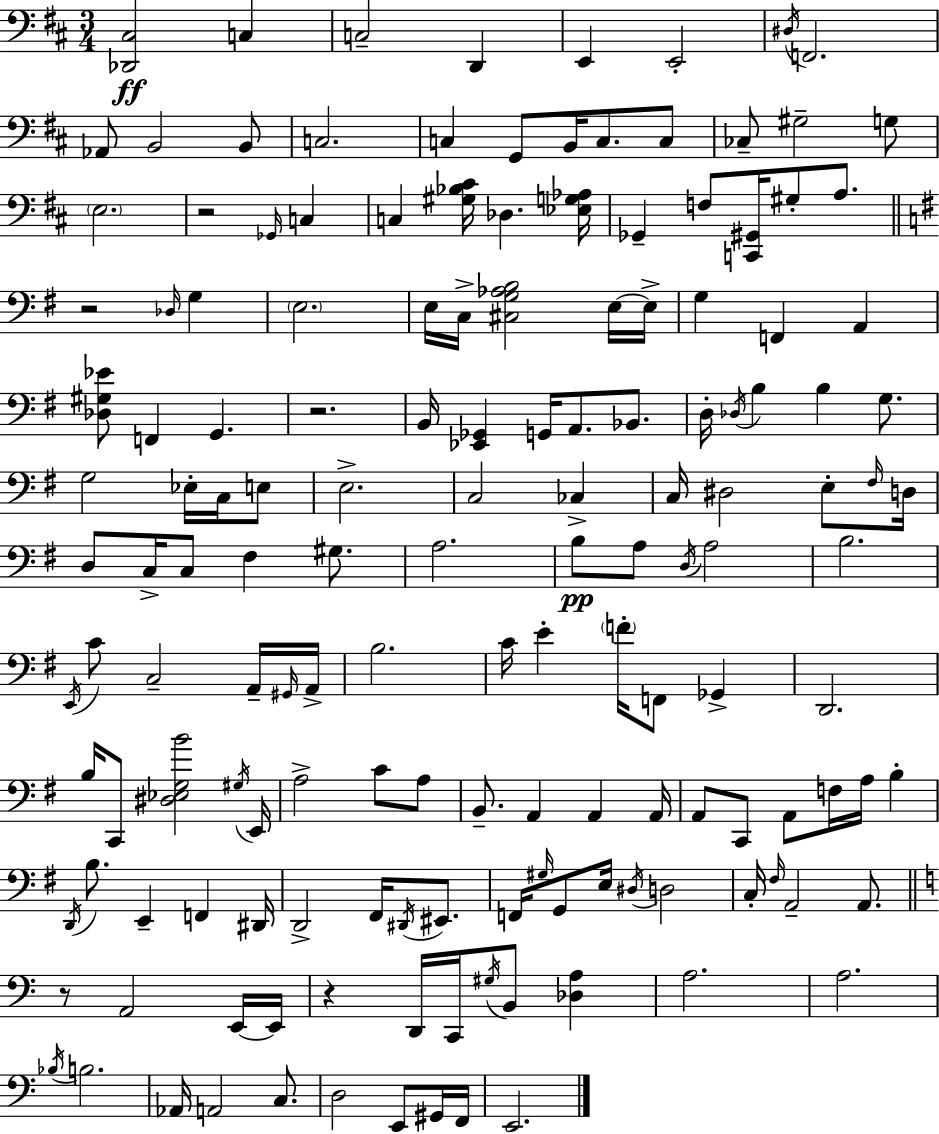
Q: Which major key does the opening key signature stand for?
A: D major